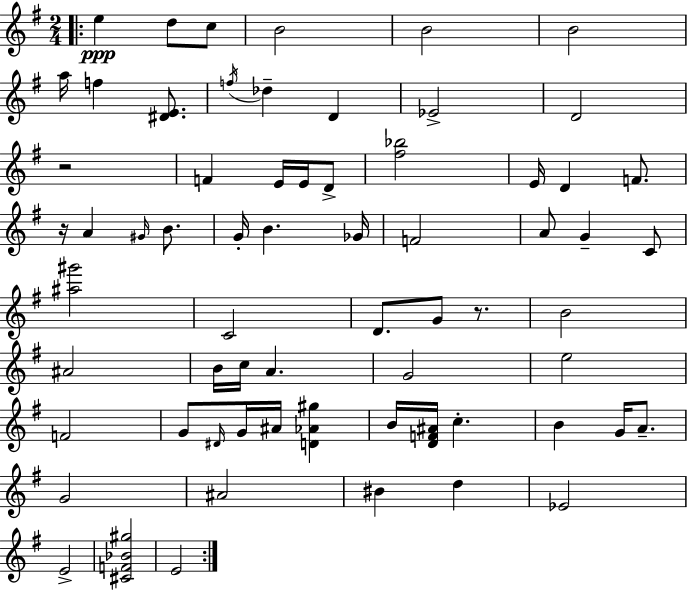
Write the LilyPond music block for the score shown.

{
  \clef treble
  \numericTimeSignature
  \time 2/4
  \key e \minor
  \repeat volta 2 { \bar ".|:" e''4\ppp d''8 c''8 | b'2 | b'2 | b'2 | \break a''16 f''4 <dis' e'>8. | \acciaccatura { f''16 } des''4-- d'4 | ees'2-> | d'2 | \break r2 | f'4 e'16 e'16 d'8-> | <fis'' bes''>2 | e'16 d'4 f'8. | \break r16 a'4 \grace { gis'16 } b'8. | g'16-. b'4. ges'16 | f'2 | a'8 g'4-- c'8 | \break <ais'' gis'''>2 | c'2 | d'8. g'8 r8. | b'2 | \break ais'2 | b'16 c''16 a'4. | g'2 | e''2 | \break f'2 | g'8 \grace { dis'16 } g'16 ais'16 <d' aes' gis''>4 | b'16 <d' f' ais'>16 c''4.-. | b'4 g'16 a'8.-- | \break g'2 | ais'2 | bis'4 d''4 | ees'2 | \break e'2-> | <cis' f' bes' gis''>2 | e'2 | }
}